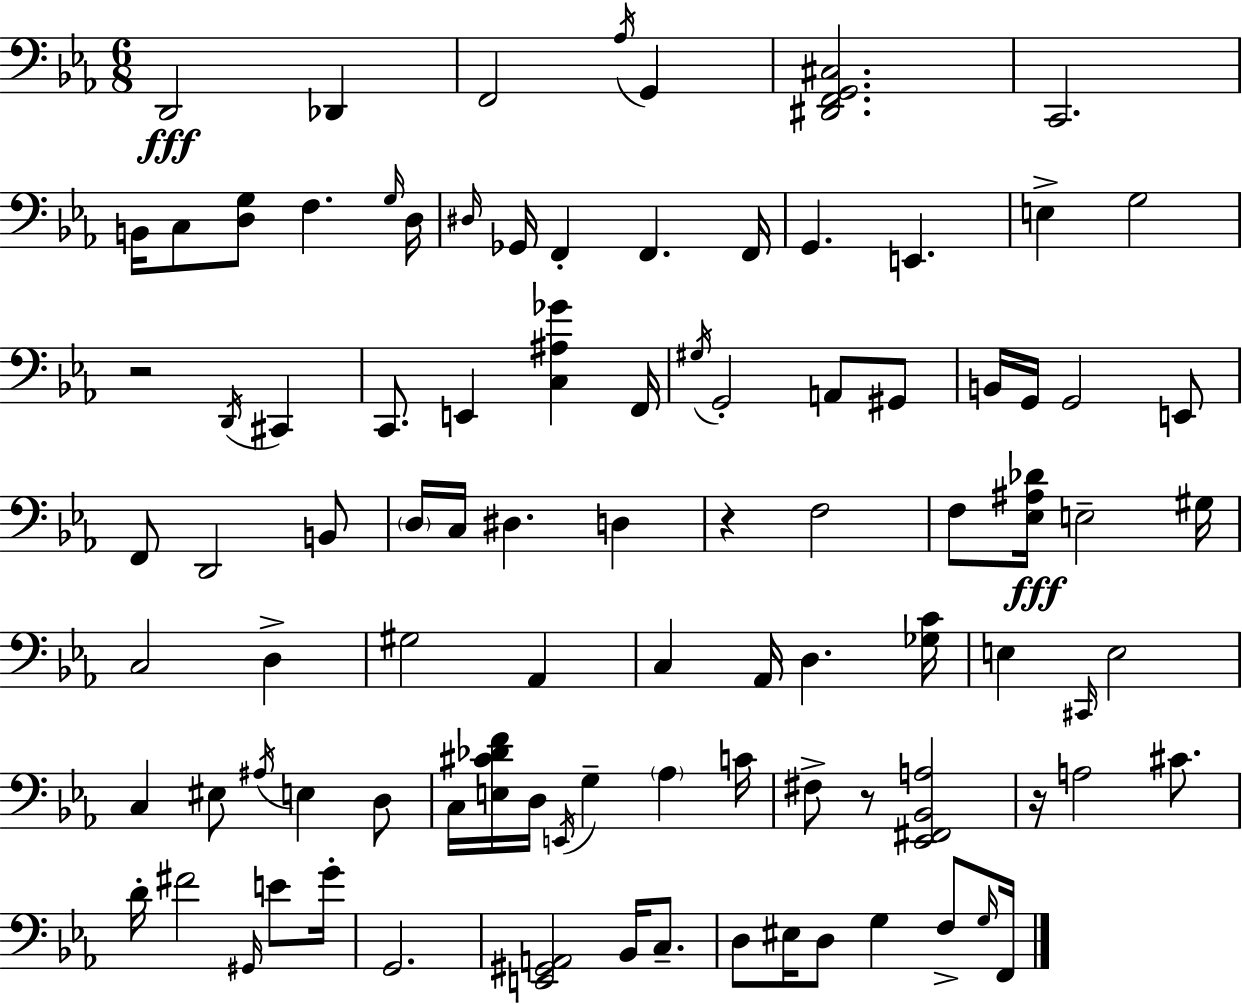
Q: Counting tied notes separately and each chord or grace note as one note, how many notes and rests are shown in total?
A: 95